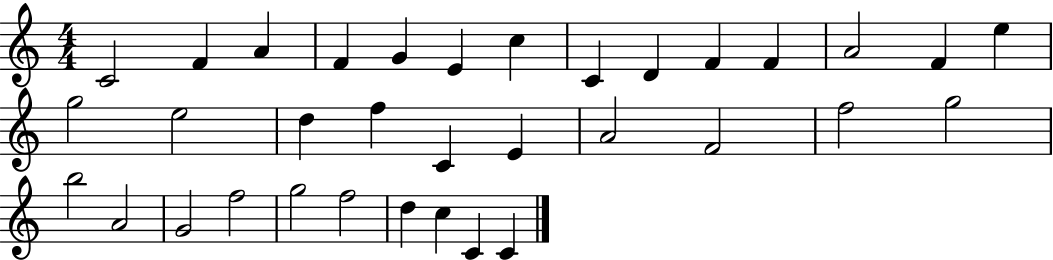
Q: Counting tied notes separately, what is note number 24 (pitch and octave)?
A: G5